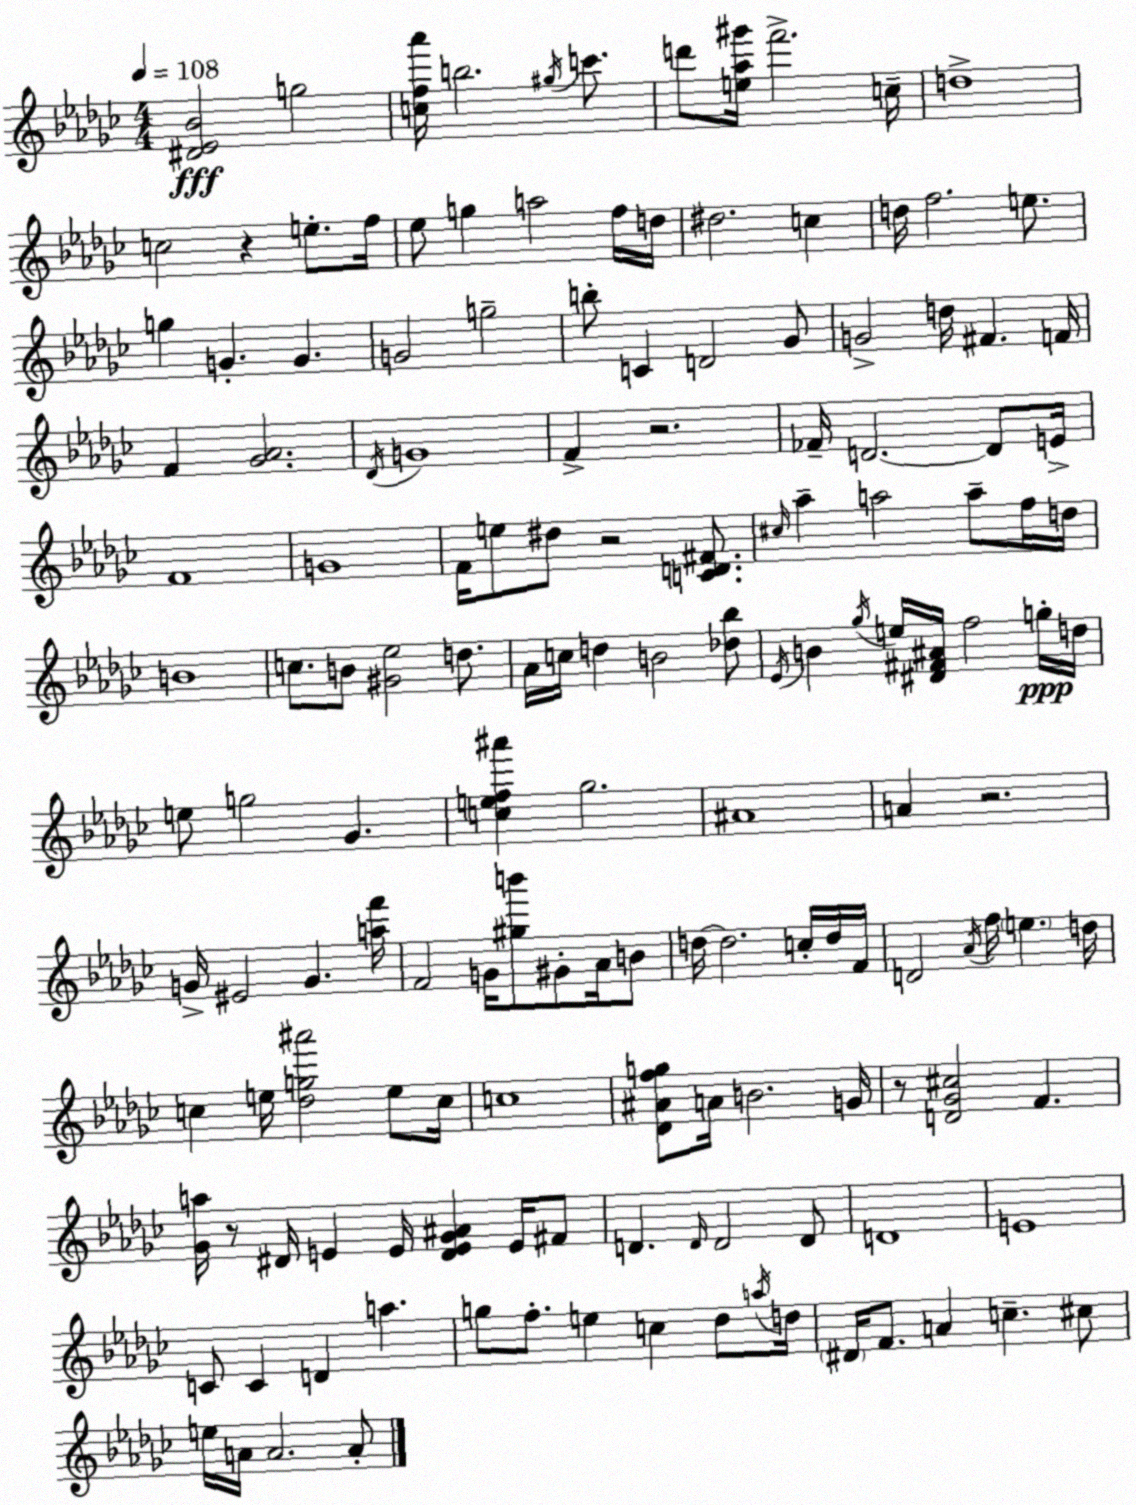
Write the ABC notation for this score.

X:1
T:
M:4/4
L:1/8
Q:1/4=108
K:Ebm
!fff![^DEB]4 =g4 | [=cfa']/2 =b6 {/^g/2} =c'3/2 | =d' [=ea^g']/2 !accent!f'6 !tenuto!=c/2 | !accent!=d8 |
=c4 z2 .=e3/2 f/2 | e =g2 =a4 f/2 =d/2 | ^d6 =c2 | =d/2 f6 =e3/2 |
=g2 .=G3 =G3 | =G4 !tenuto!=g4 | .=b =C2 =D4 G | !accent!=G4 =d/2 ^F3 =F/2 |
F2 [GA]6 | {/D/2} =G8 | !accent!F2 z6 | !tenuto!_F/2 =D6- =D !accent!=E/2 |
F8 | =G8 | F/2 =e ^d z4 [=C=D^F]3/2 | {^c/2} !tenuto!a2 =a4 !tenuto!=a f/2 =d/2 |
=B8 | =c3/2 =B [^Ge]4 =d3/2 | A/2 =c/2 =d2 =B4 [_d_b] | {/E/2} =B2 {/g/2} =e/2 [^D^F^A]/2 =f4 !ppp!.=g/2 =d/2 |
=e =g4 _G3 | [=c=ef^a']2 g6 | ^A8 | =A2 z6 |
!accent!=G/2 ^E4 =G3 [=af']/2 | F4 =G/2 [^g=b'] .^G A/2 =B | =d/2- =d6 .=c/2 =d/2 F/2 | =D4 {/A/2} f/2 =e3 =d/2 |
=c2 =e/2 [d=g^a']4 =e =c/2 | =c8 | [D^Af=g] =A/2 =B6 =G/2 | z [=DG^c]4 F3 |
[G=a]/2 z ^D/2 =E2 =E/2 [^D=EG^A]2 =E/2 ^F | =D3 {=D/2} =D4 =D | =D8 | =E8 |
=C =C2 =D2 =a3 | =g .f3/2 =e2 =c2 d {/=a/2} =d/2 | ^D/2 F3/2 =A2 !tenuto!=c3 ^c | =e/2 =A/2 =A6 .=A |]